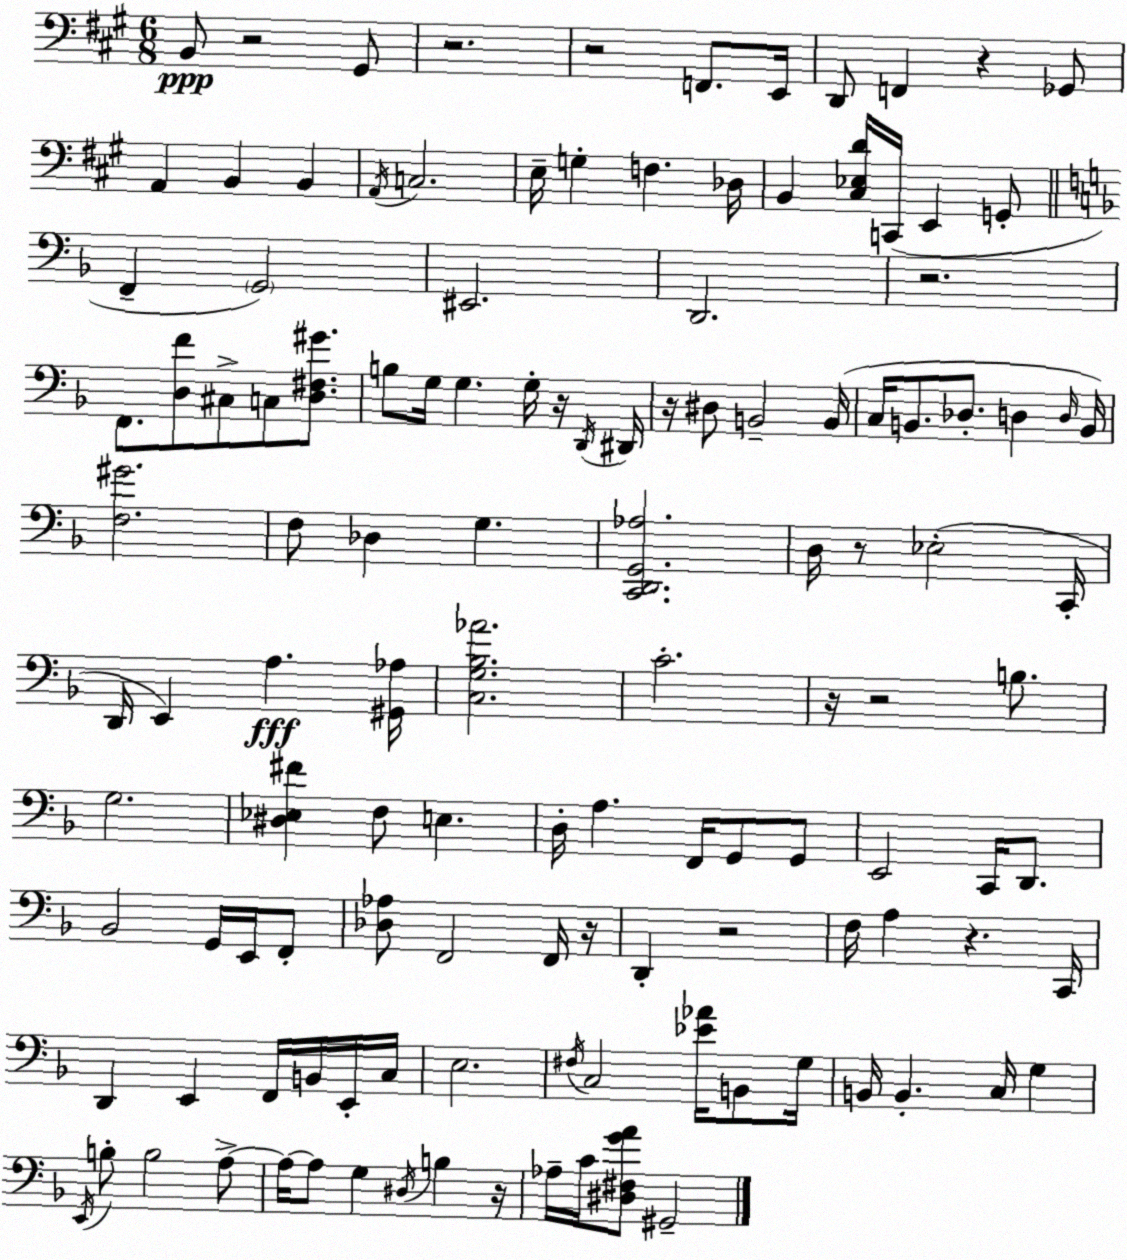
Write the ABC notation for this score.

X:1
T:
M:6/8
L:1/8
K:A clef=bass
!ppp!B,, z4 G,, | z6 | z4 =F,,3/2 E,,/2 | D,, =F,,2 z2 _G,, |
A,,2 B,,2 B,,2 | {/A,,/2} =C,6 | !tenuto!E,/2 .=G,2 =F,3 _D,/2 | B,,2 [C,_E,D]/2 (=C,,/2 =E,,2 .=G,, ||
K:F clef=bass
!tenuto!F,,2 G,,4) | ^E,,6 | D,,6 | z6 |
F,,3/2 [D,F] !accent!^C, =C, [D,^F,^G]3/2 | =B, G,/2 G,3 .G,/2 z/2 {/D,,/2} ^D,,/2 | z/2 ^D, !tenuto!=B,,4 (=B,,/2 | C,/2 =B,,3/2 ._D,3/2 =D,2 {=D,/2} =B,,/2) |
[F,^G]6 | F, _D,2 G,3 | [C,,D,,G,,_A,]6 | D,/2 z (._E,4 .C,,/2 |
D,,/2 E,,2) !fff!A,3 [^G,,_A,]/2 | [C,G,B,_A]6 | .C6 | z/2 z4 =B,3/2 |
G,6 | [^D,_E,^F]2 =F, =E,3 | .D,/2 A,3 F,,/2 G,, G,, | E,,4 C,,/2 D,,3/2 |
B,,4 G,,/2 E,,/2 .F,, | [_D,_A,] F,,4 F,,/2 z/2 | .D,,2 z4 | F,/2 A,2 z3 C,,/2 |
D,,2 E,,2 F,,/2 =B,,/2 .E,,/2 C,/2 | E,6 | {/^F,/2} C,4 [_E_A]/2 =B,, G,/2 | =B,,/2 .=B,,3 C,/2 G,2 |
{/E,,/2} .=B, =B,4 !accent!A,- | A,/2- A, G,2 {/^D,/2} =B,2 z/2 | !tenuto!_A,/2 C/2 [^D,^F,G=A] !tenuto!^G,,4 |]